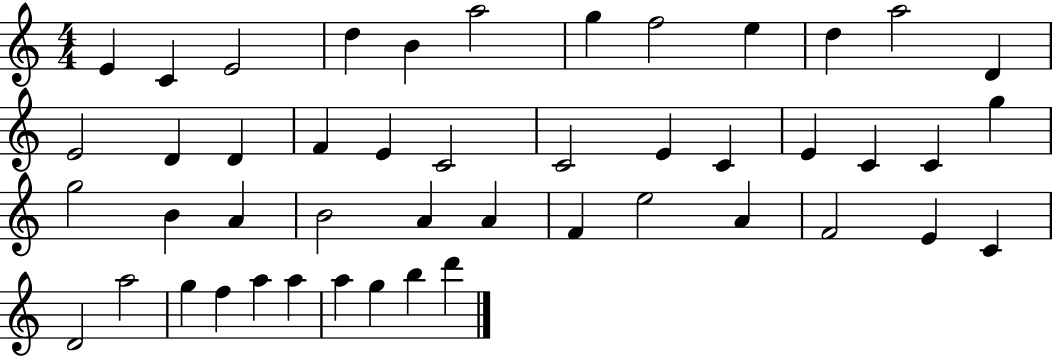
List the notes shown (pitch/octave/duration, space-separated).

E4/q C4/q E4/h D5/q B4/q A5/h G5/q F5/h E5/q D5/q A5/h D4/q E4/h D4/q D4/q F4/q E4/q C4/h C4/h E4/q C4/q E4/q C4/q C4/q G5/q G5/h B4/q A4/q B4/h A4/q A4/q F4/q E5/h A4/q F4/h E4/q C4/q D4/h A5/h G5/q F5/q A5/q A5/q A5/q G5/q B5/q D6/q